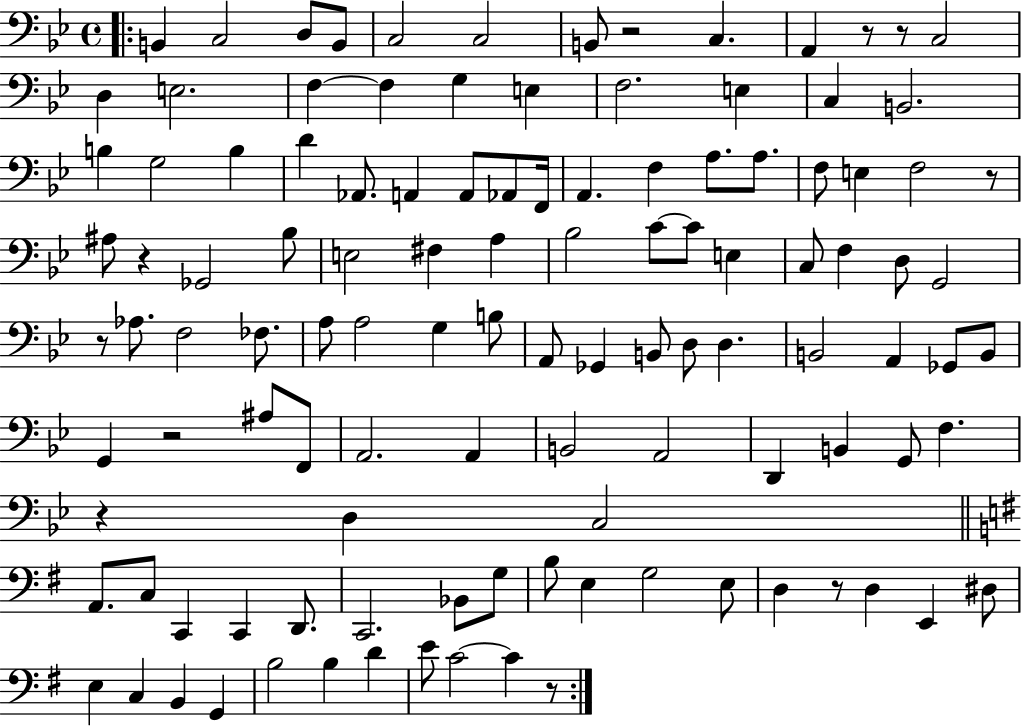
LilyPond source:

{
  \clef bass
  \time 4/4
  \defaultTimeSignature
  \key bes \major
  \repeat volta 2 { \bar ".|:" b,4 c2 d8 b,8 | c2 c2 | b,8 r2 c4. | a,4 r8 r8 c2 | \break d4 e2. | f4~ f4 g4 e4 | f2. e4 | c4 b,2. | \break b4 g2 b4 | d'4 aes,8. a,4 a,8 aes,8 f,16 | a,4. f4 a8. a8. | f8 e4 f2 r8 | \break ais8 r4 ges,2 bes8 | e2 fis4 a4 | bes2 c'8~ c'8 e4 | c8 f4 d8 g,2 | \break r8 aes8. f2 fes8. | a8 a2 g4 b8 | a,8 ges,4 b,8 d8 d4. | b,2 a,4 ges,8 b,8 | \break g,4 r2 ais8 f,8 | a,2. a,4 | b,2 a,2 | d,4 b,4 g,8 f4. | \break r4 d4 c2 | \bar "||" \break \key g \major a,8. c8 c,4 c,4 d,8. | c,2. bes,8 g8 | b8 e4 g2 e8 | d4 r8 d4 e,4 dis8 | \break e4 c4 b,4 g,4 | b2 b4 d'4 | e'8 c'2~ c'4 r8 | }
}